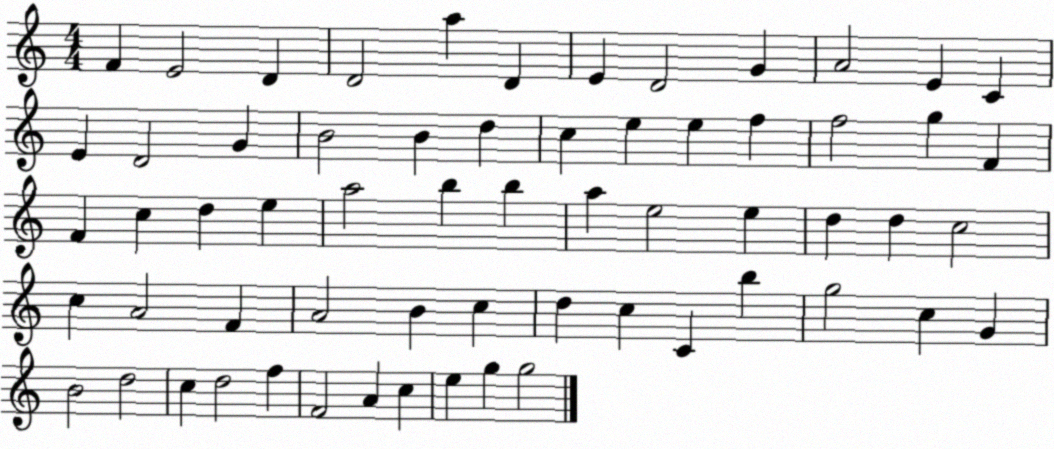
X:1
T:
M:4/4
L:1/8
K:C
F2 E4 D2 | D4 a2 D2 | E2 D4 G2 | A4 E2 C2 |
E2 D4 G2 | B4 B2 d2 | c2 e2 e2 f2 | f4 g2 F2 |
F2 c2 d2 e2 | a4 b2 b2 | a2 e4 e2 | d2 d2 c4 |
c2 A4 F2 | A4 B2 c2 | d2 c2 C2 b2 | g4 c2 G2 |
B4 d4 | c2 d4 f2 | F4 A2 c2 | e2 g2 g4 |]